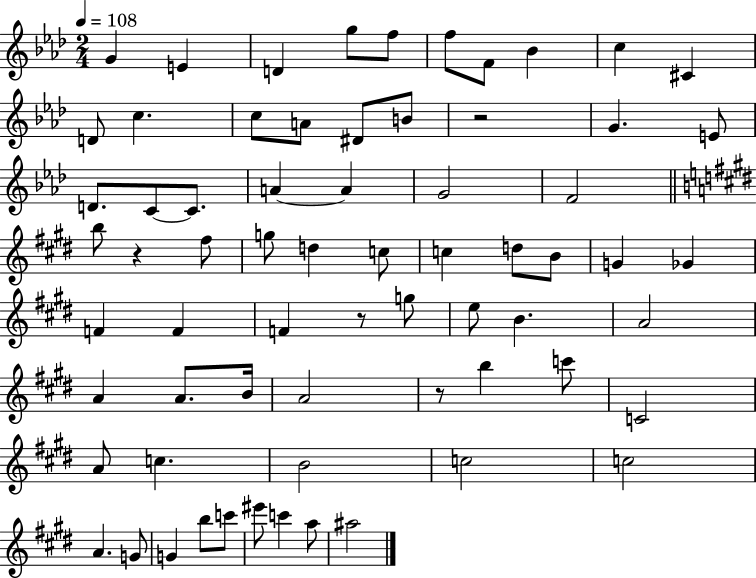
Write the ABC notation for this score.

X:1
T:
M:2/4
L:1/8
Q:1/4=108
K:Ab
G2 =E2 | =D2 g f | f F B2 | c2 ^C2 |
=D c3 | c =A ^D =B | z4 | G3 =E |
=D3/2 C- C3/2 | =A2- =A2 | G4 | F4 ||
K:E
b z2 f | =g =d2 =c | =c2 =d B | =G2 _G2 |
=F2 =F2 | =F2 z =g | e B3 | A4 |
A2 A3/2 B/2 | A4 | z b2 =c' | =C4 |
A =c3 | B4 | =c4 | =c4 |
A3 =G | =G2 b =c' | ^e' =c'2 a | ^a4 |]